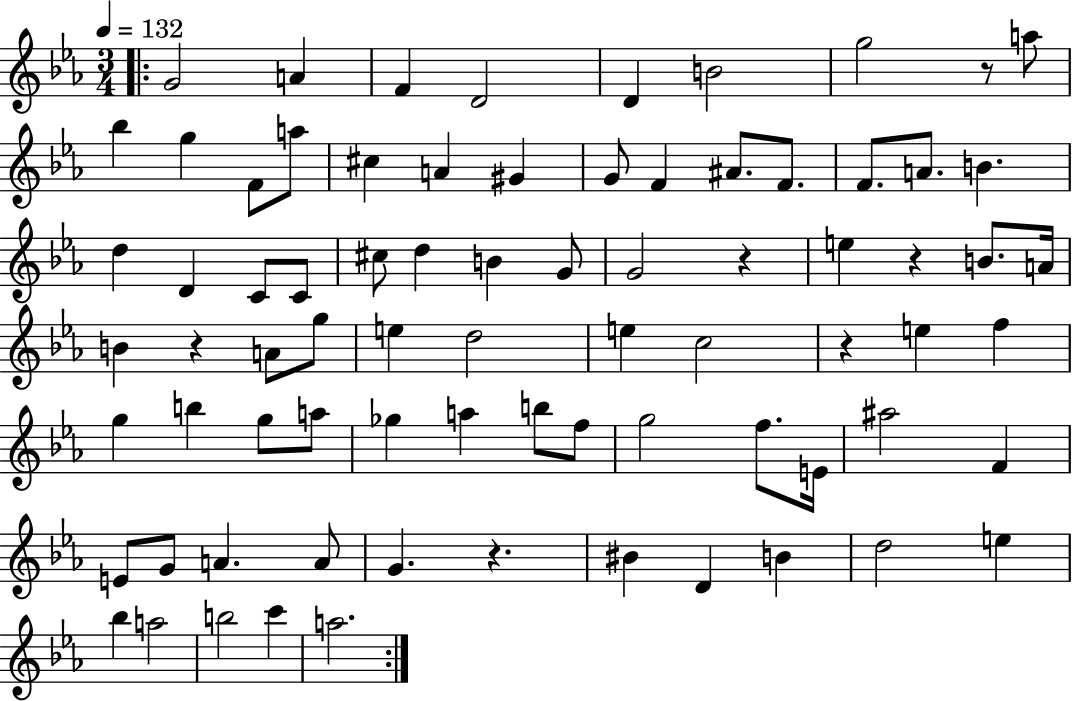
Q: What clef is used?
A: treble